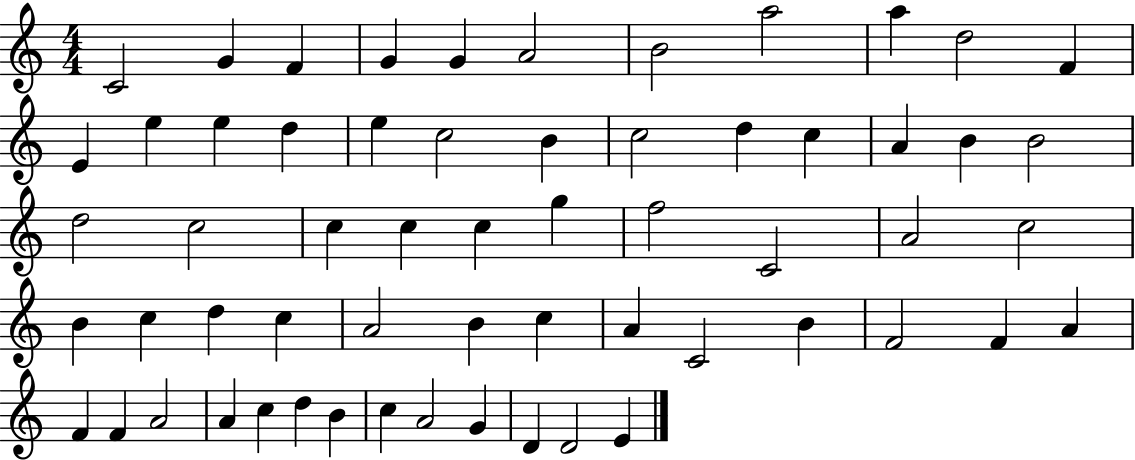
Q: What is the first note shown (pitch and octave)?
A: C4